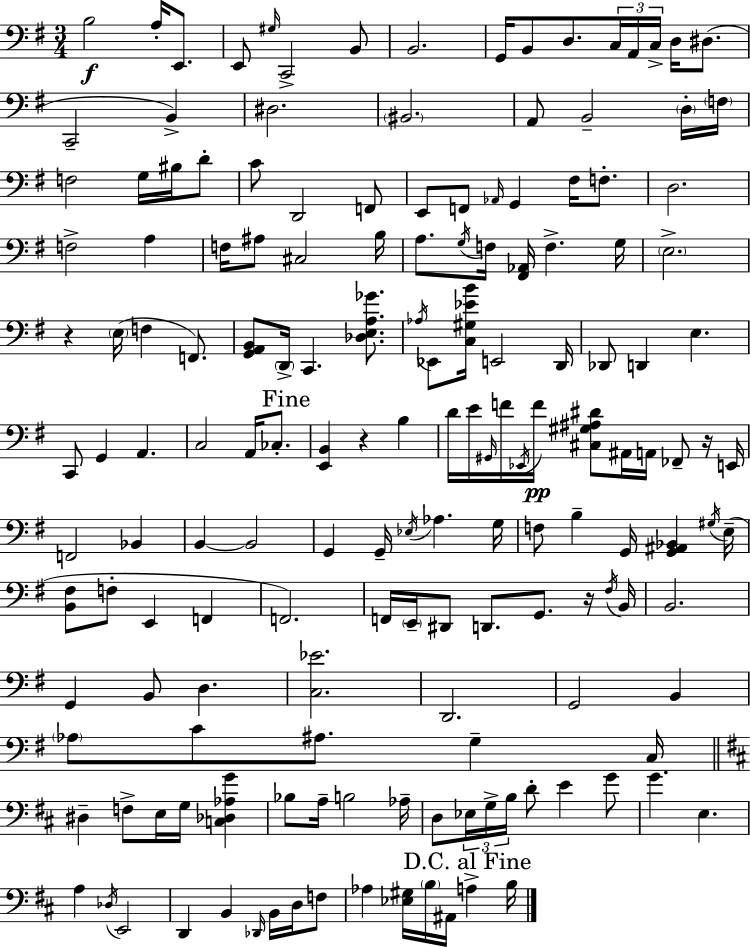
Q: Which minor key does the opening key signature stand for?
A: E minor